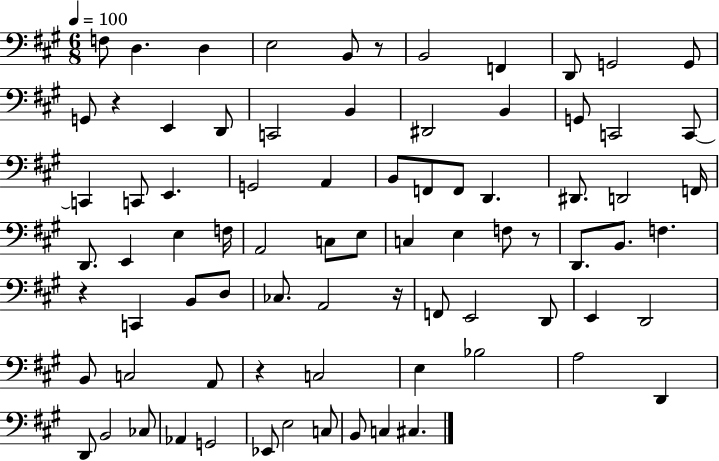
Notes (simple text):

F3/e D3/q. D3/q E3/h B2/e R/e B2/h F2/q D2/e G2/h G2/e G2/e R/q E2/q D2/e C2/h B2/q D#2/h B2/q G2/e C2/h C2/e C2/q C2/e E2/q. G2/h A2/q B2/e F2/e F2/e D2/q. D#2/e. D2/h F2/s D2/e. E2/q E3/q F3/s A2/h C3/e E3/e C3/q E3/q F3/e R/e D2/e. B2/e. F3/q. R/q C2/q B2/e D3/e Cb3/e. A2/h R/s F2/e E2/h D2/e E2/q D2/h B2/e C3/h A2/e R/q C3/h E3/q Bb3/h A3/h D2/q D2/e B2/h Cb3/e Ab2/q G2/h Eb2/e E3/h C3/e B2/e C3/q C#3/q.